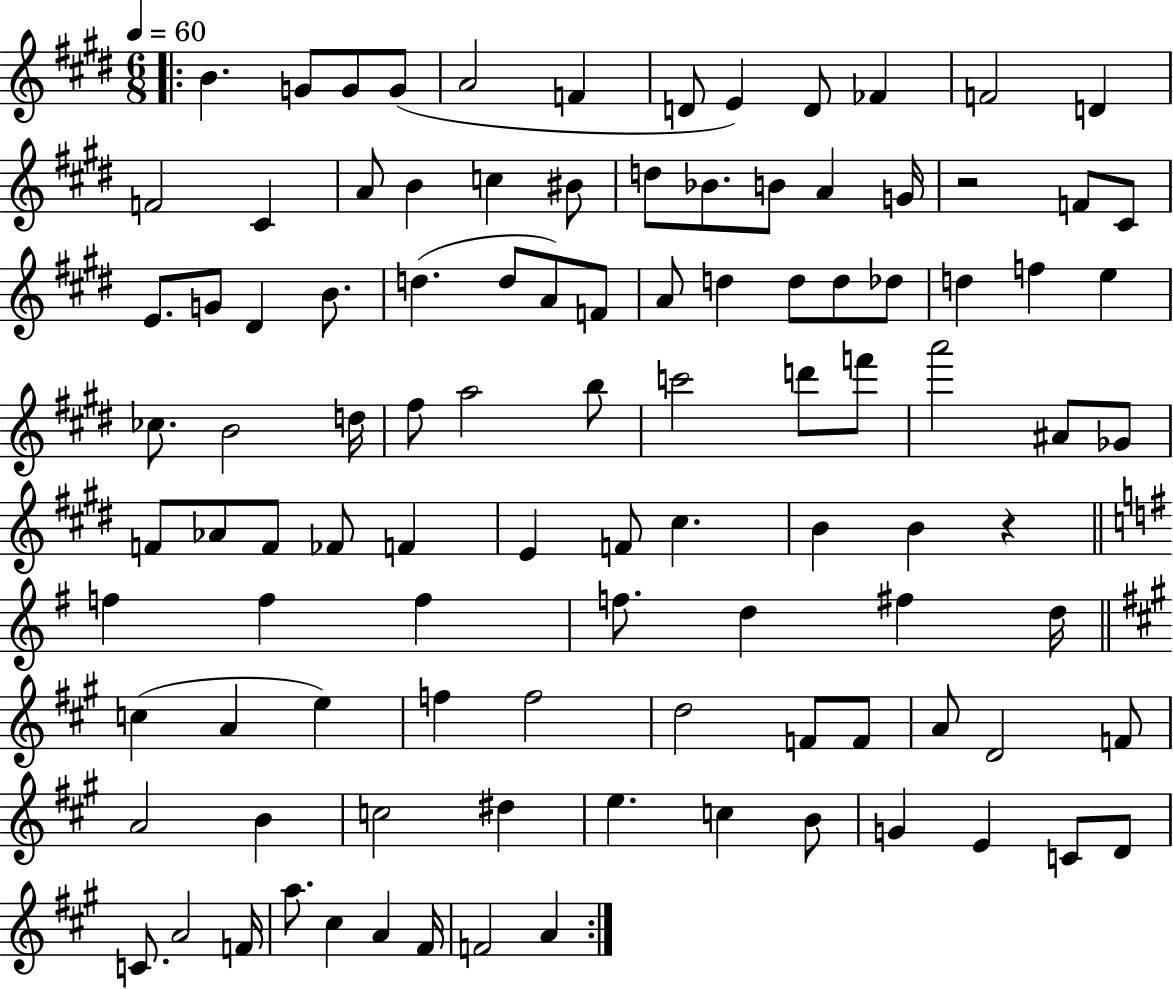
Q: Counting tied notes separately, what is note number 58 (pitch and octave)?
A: F4